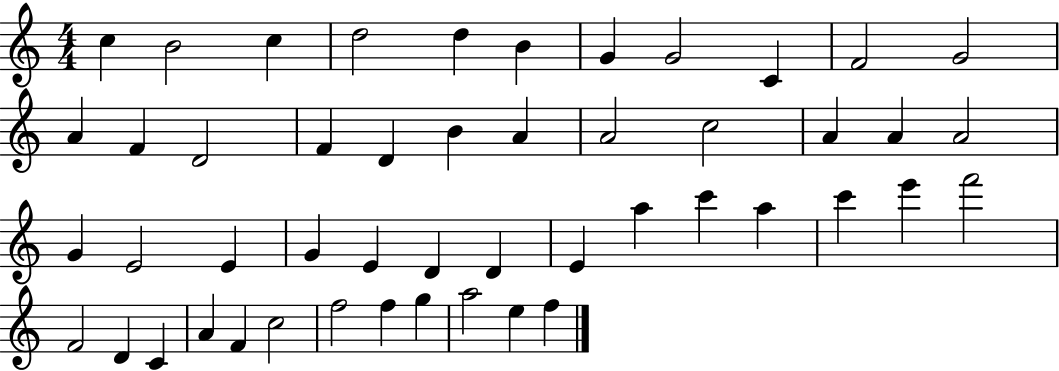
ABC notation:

X:1
T:
M:4/4
L:1/8
K:C
c2 B4 c2 | d4 d2 B2 | G2 G4 C2 | F4 G4 |
A2 F2 D4 | F2 D2 B2 A2 | A4 c4 | A2 A2 A4 |
G2 E4 E2 | G2 E2 D2 D2 | E2 a2 c'2 a2 | c'2 e'2 f'4 |
F4 D2 C2 | A2 F2 c4 | f4 f2 g2 | a4 e2 f2 |]